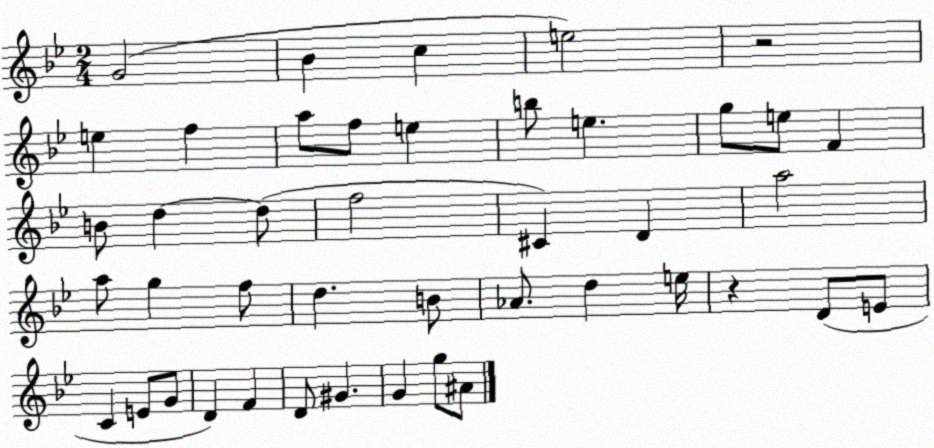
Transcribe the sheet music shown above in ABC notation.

X:1
T:
M:2/4
L:1/8
K:Bb
(G4 | B2 c2 | =e4) | z4 |
=e2 f2 | a f =e2 | =b =e3 | g =e F2 |
=B d2- (d | f4 | ^C2) D2 | a4 |
a g2 f | d3 =B | _A3/2 d2 =e/2 | z2 (D =E |
C2 =E G | D2) F2 | D ^G3 | G2 g ^A |]